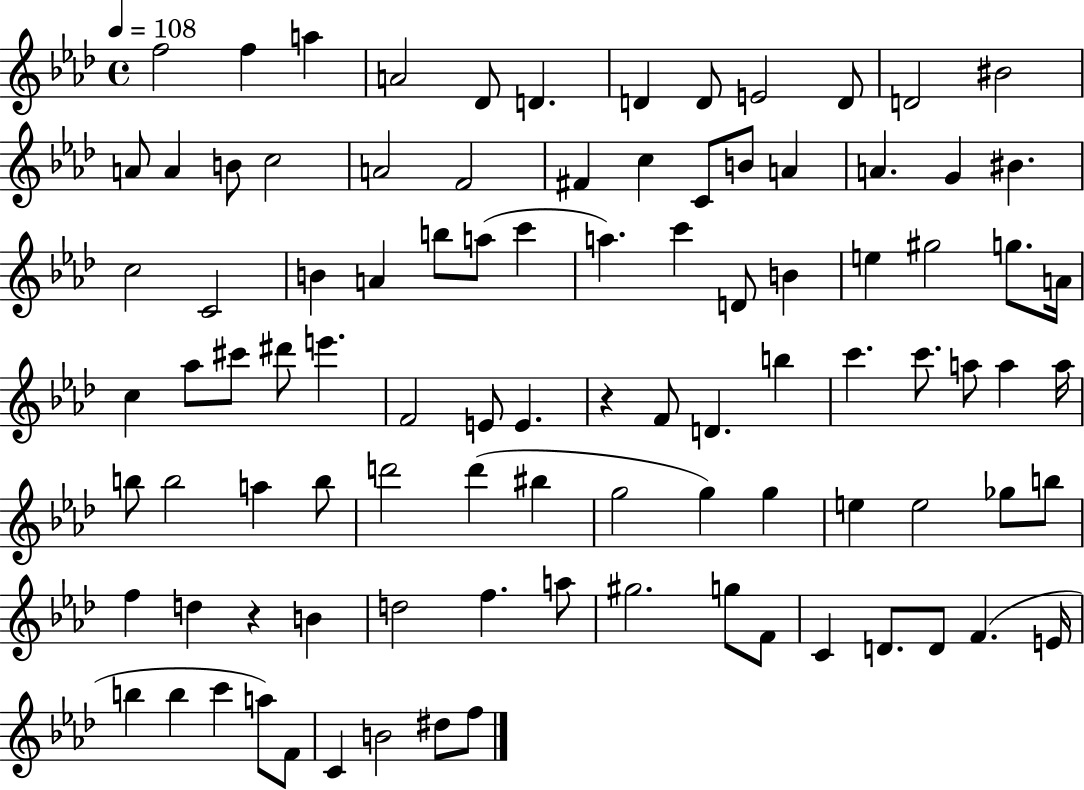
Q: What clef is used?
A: treble